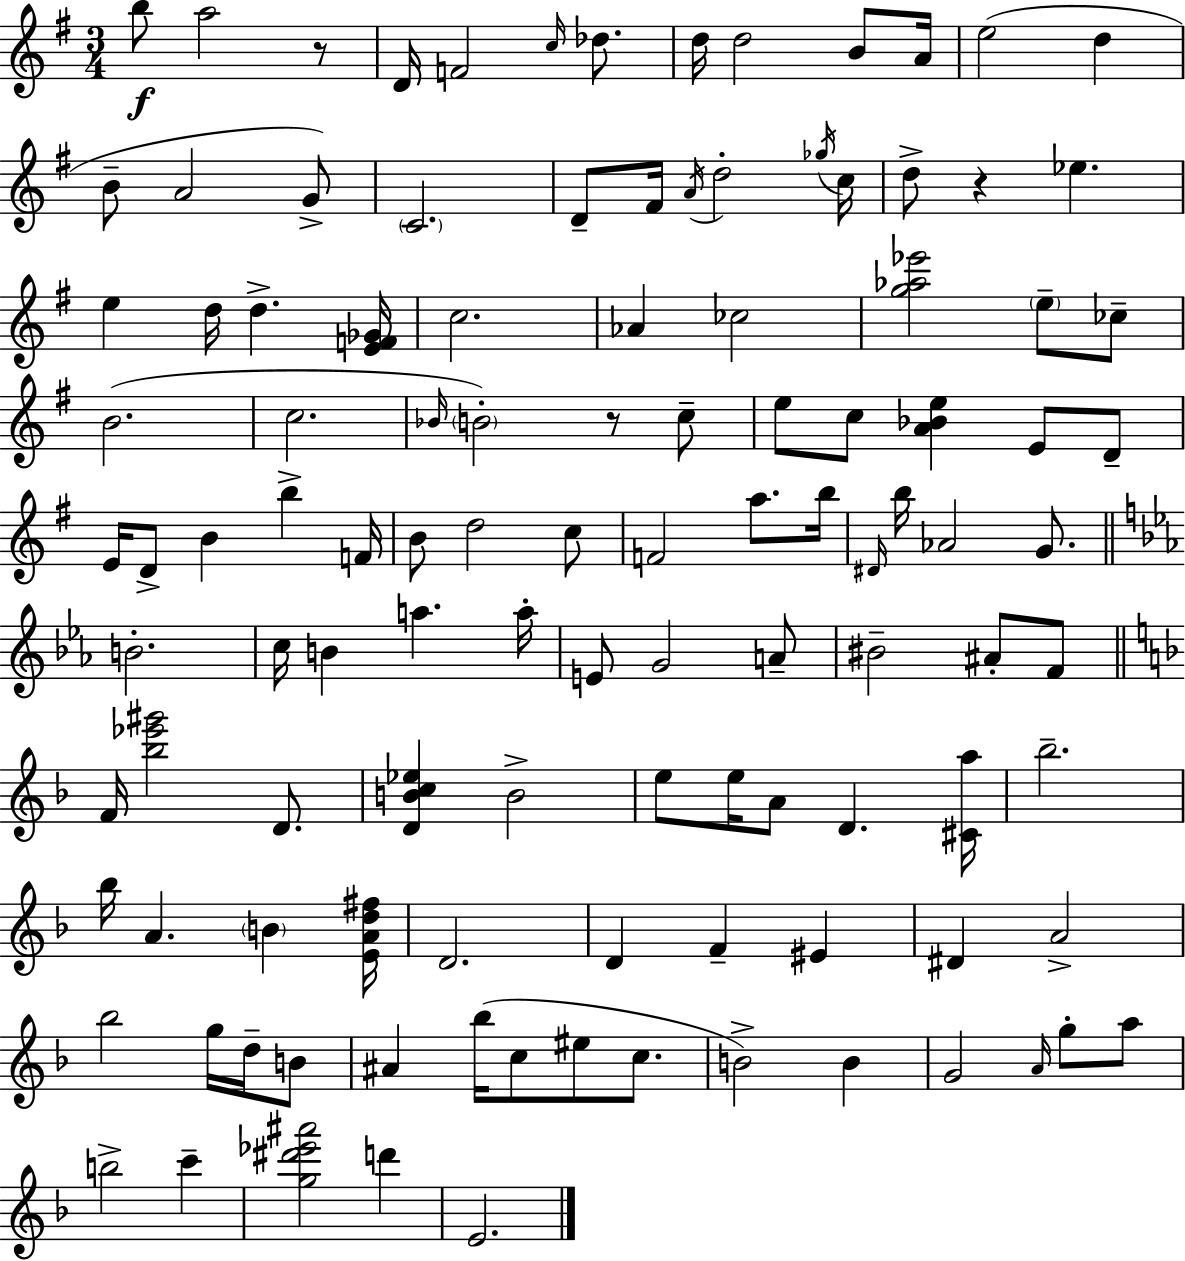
B5/e A5/h R/e D4/s F4/h {C5/s} Db5/e. D5/s D5/h B4/e A4/s E5/h D5/q B4/e A4/h G4/e C4/h. D4/e F#4/s {A4/s} D5/h {Gb5/s} C5/s D5/e R/q Eb5/q. E5/q D5/s D5/q. [E4,F4,Gb4]/s C5/h. Ab4/q Cb5/h [G5,Ab5,Eb6]/h E5/e Cb5/e B4/h. C5/h. {Bb4/s} B4/h R/e C5/e E5/e C5/e [A4,Bb4,E5]/q E4/e D4/e E4/s D4/e B4/q B5/q F4/s B4/e D5/h C5/e F4/h A5/e. B5/s {D#4/s} B5/s Ab4/h G4/e. B4/h. C5/s B4/q A5/q. A5/s E4/e G4/h A4/e B#4/h A#4/e F4/e F4/s [Bb5,Eb6,G#6]/h D4/e. [D4,B4,C5,Eb5]/q B4/h E5/e E5/s A4/e D4/q. [C#4,A5]/s Bb5/h. Bb5/s A4/q. B4/q [E4,A4,D5,F#5]/s D4/h. D4/q F4/q E#4/q D#4/q A4/h Bb5/h G5/s D5/s B4/e A#4/q Bb5/s C5/e E#5/e C5/e. B4/h B4/q G4/h {A4/s} G5/e A5/e B5/h C6/q [G5,D#6,Eb6,A#6]/h D6/q E4/h.